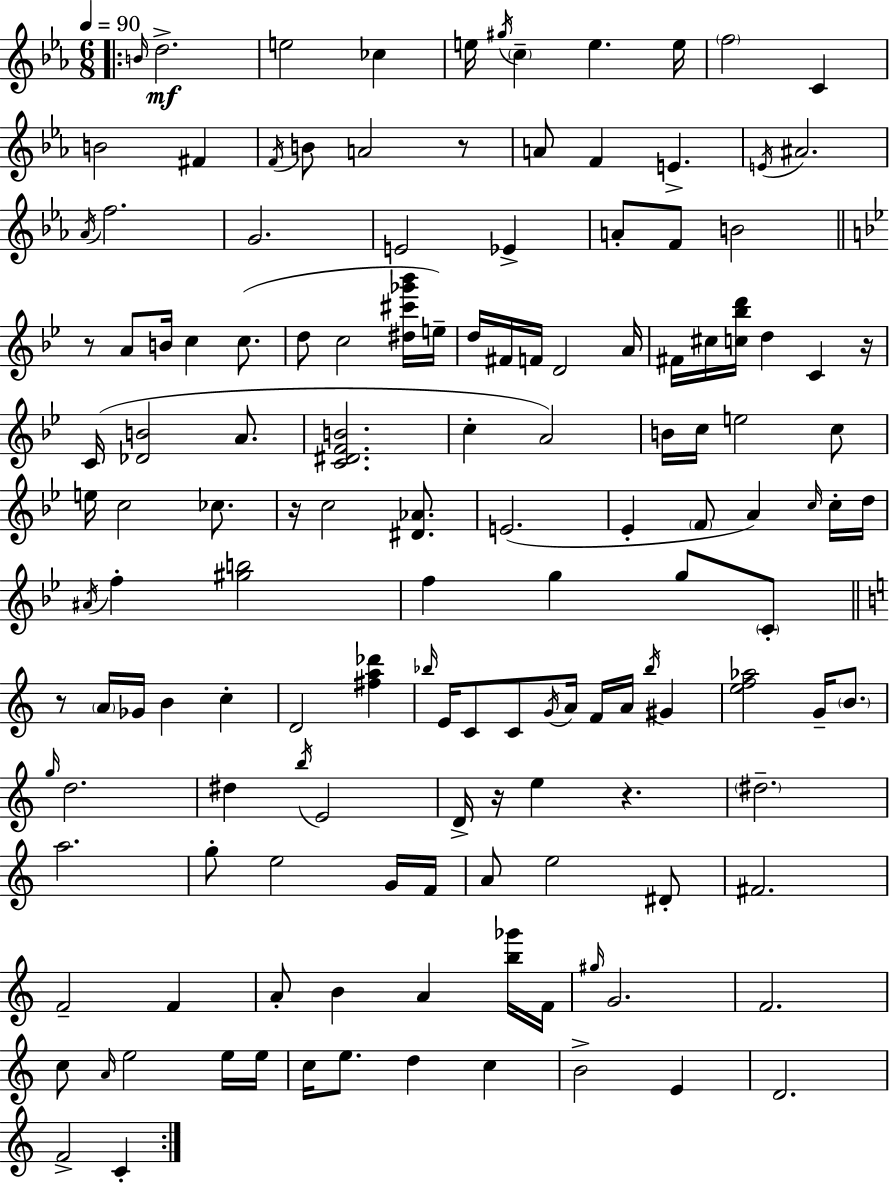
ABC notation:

X:1
T:
M:6/8
L:1/8
Q:1/4=90
K:Cm
|: {=B/2} !mf!!accent!d6 | =e4 _c2 | =e/2 {/^g/2} !tenuto!c2 =e3 =e/2 | f4 C2 |
=B4 ^F2 | {/F/2} =B =A4 z | =A F2 !accent!=E3 | {/=E/2} ^A6 |
{/A/2} f6 | G6 | =E4 !accent!_E2 | .=A F =B4 ||
K:Gm
z A =B/2 c2 (c3/2 | d c4 [^d^c'_g'b']/2 !tenuto!=e/2) | d/2 ^F/2 =F/2 D4 A/2 | ^F/2 ^c/2 [=cbd']/2 d2 =C2 z/2 |
(C/2 [_D=B]4 A3/2 | [C^DF=B]6 | .c2 A4) | =B/2 c/2 =e4 c |
=e/2 c4 _c3/2 | z/2 c4 [^D_A]3/2 | (=E6 | .E2 F A2) {c/2} .c/2 d/2 |
{/^A/2} .f2 [^g=b]4 | f2 g2 g .C ||
K:C
z A/2 _G/2 B2 .c2 | D4 [^fa_d']2 | {_b/2} E/2 C C {/G/2} A/2 F/2 A/2 {/_b/2} ^G2 | [ef_a]4 !tenuto!G/2 B3/2 |
{g/2} d6 | ^d2 {/b/2} E4 | !accent!D/2 z/2 e2 z3 | !tenuto!^d6 |
a6 | .g e4 G/2 F/2 | A e4 .^D | ^F6 |
!tenuto!F4 F2 | .A B2 A2 [b_g']/2 F/2 | {^g/2} =G6 | F6 |
c {A/2} e4 e/2 e/2 | c/2 e3/2 d2 c2 | !accent!B4 E2 | D6 |
!accent!F4 .C2 :|